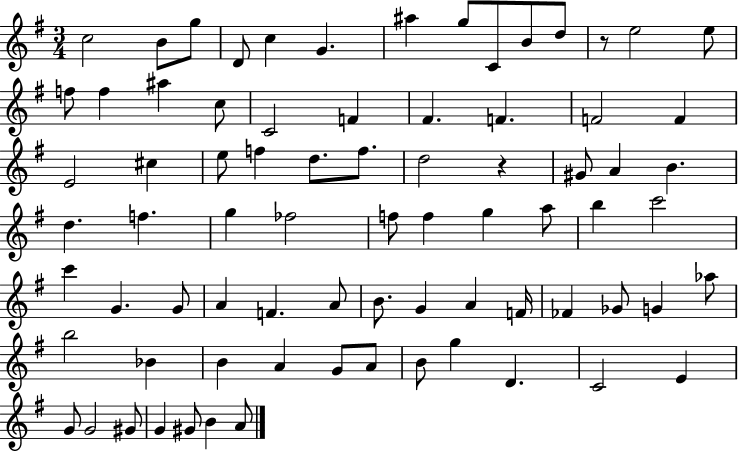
X:1
T:
M:3/4
L:1/8
K:G
c4 B g | D c2 G3 | ^a2 g C B d | z e4 e |
=f =f2 ^a2 c | C4 =F2 | F3 =F3 | =F4 =F2 |
E4 ^c2 | e =f2 d3/2 =f3/2 | d4 z2 | ^G A2 B3 |
d3 =f3 | g2 _f4 | =f =f2 g2 a | b2 c'4 |
c'2 G3 G | A2 =F3 A | B3/2 G2 A2 =F/2 | _F2 _G =G2 _a |
b4 _B2 | B2 A2 G A | B g2 D3 | C4 E2 |
G G4 ^G | G2 ^G B2 A |]